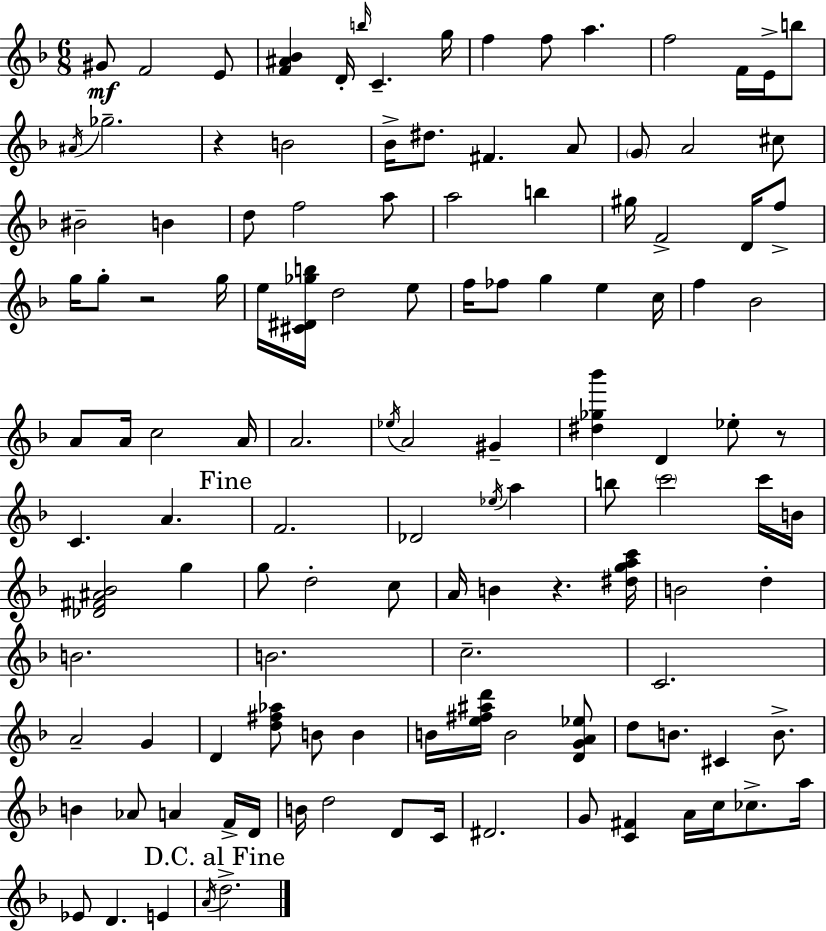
{
  \clef treble
  \numericTimeSignature
  \time 6/8
  \key d \minor
  gis'8\mf f'2 e'8 | <f' ais' bes'>4 d'16-. \grace { b''16 } c'4.-- g''16 | f''4 f''8 a''4. | f''2 f'16 e'16-> b''8 | \break \acciaccatura { ais'16 } ges''2.-- | r4 b'2 | bes'16-> dis''8. fis'4. a'8 | \parenthesize g'8 a'2 cis''8 | \break bis'2-- b'4 | d''8 f''2 a''8 | a''2 b''4 | gis''16 f'2-> d'16 f''8-> | \break g''16 g''8-. r2 g''16 | e''16 <cis' dis' ges'' b''>16 d''2 e''8 | f''16 fes''8 g''4 e''4 c''16 | f''4 bes'2 | \break a'8 a'16 c''2 a'16 | a'2. | \acciaccatura { ees''16 } a'2 gis'4-- | <dis'' ges'' bes'''>4 d'4 ees''8-. r8 | \break c'4. a'4. | \once \override Score.RehearsalMark.break-visibility = #begin-of-line-invisible \once \override Score.RehearsalMark.self-alignment-X = #RIGHT \mark "Fine" f'2. | des'2 \acciaccatura { ees''16 } a''4 | b''8 \parenthesize c'''2 c'''16 b'16 | \break <des' fis' ais' bes'>2 g''4 | g''8 d''2-. c''8 | a'16 b'4 r4. <dis'' g'' a'' c'''>16 | b'2 d''4-. | \break b'2. | b'2. | c''2.-- | c'2. | \break a'2-- g'4 | d'4 <d'' fis'' aes''>8 b'8 b'4 | b'16 <e'' fis'' ais'' d'''>16 b'2 <d' g' a' ees''>8 | d''8 b'8. cis'4 b'8.-> | \break b'4 aes'8 a'4 f'16-> d'16 | b'16 d''2 d'8 c'16 | dis'2. | g'8 <c' fis'>4 a'16 c''16 ces''8.-> a''16 | \break ees'8 d'4. e'4 | \acciaccatura { a'16 } d''2.-> | \once \override Score.RehearsalMark.break-visibility = #begin-of-line-invisible \once \override Score.RehearsalMark.self-alignment-X = #RIGHT \mark "D.C. al Fine" \bar "|."
}